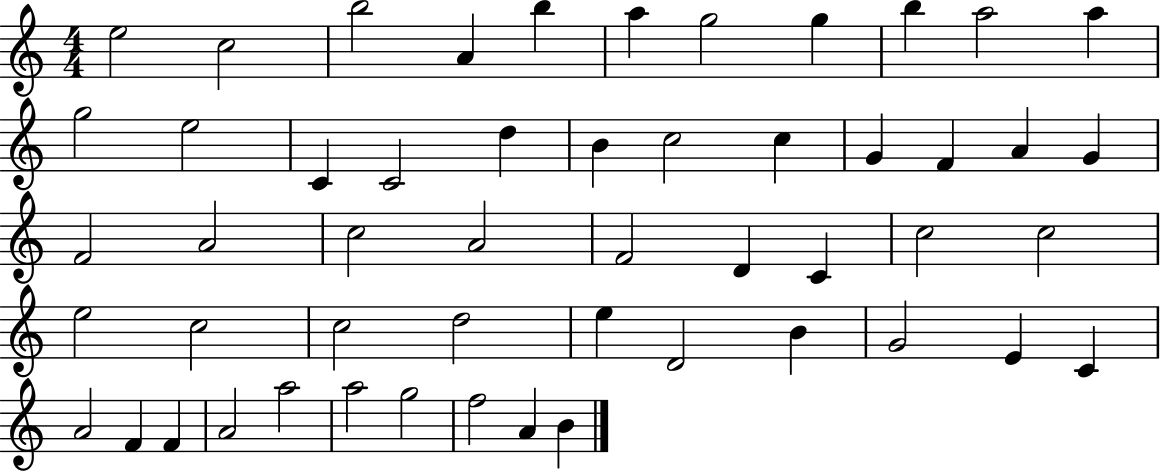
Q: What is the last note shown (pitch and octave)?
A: B4